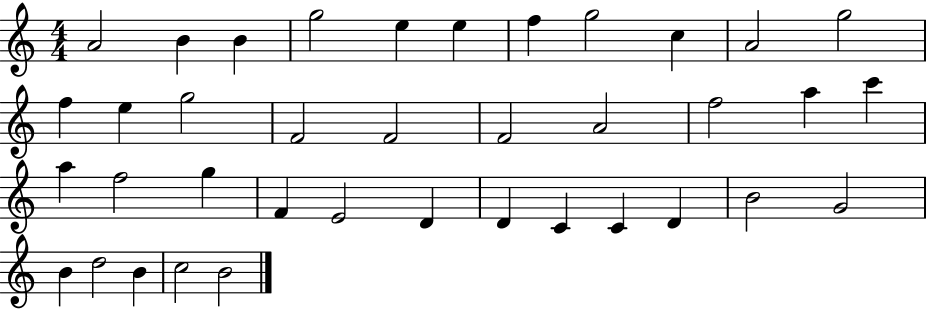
X:1
T:
M:4/4
L:1/8
K:C
A4 B2 B2 | g4 e2 e2 | f2 g4 c2 | A4 g4 |
f2 e2 g4 | F4 F4 | F4 A4 | f4 a2 c'2 |
a2 f4 g2 | F2 E4 D2 | D2 C2 C2 D2 | B4 G4 |
B2 d4 B2 | c4 B4 |]